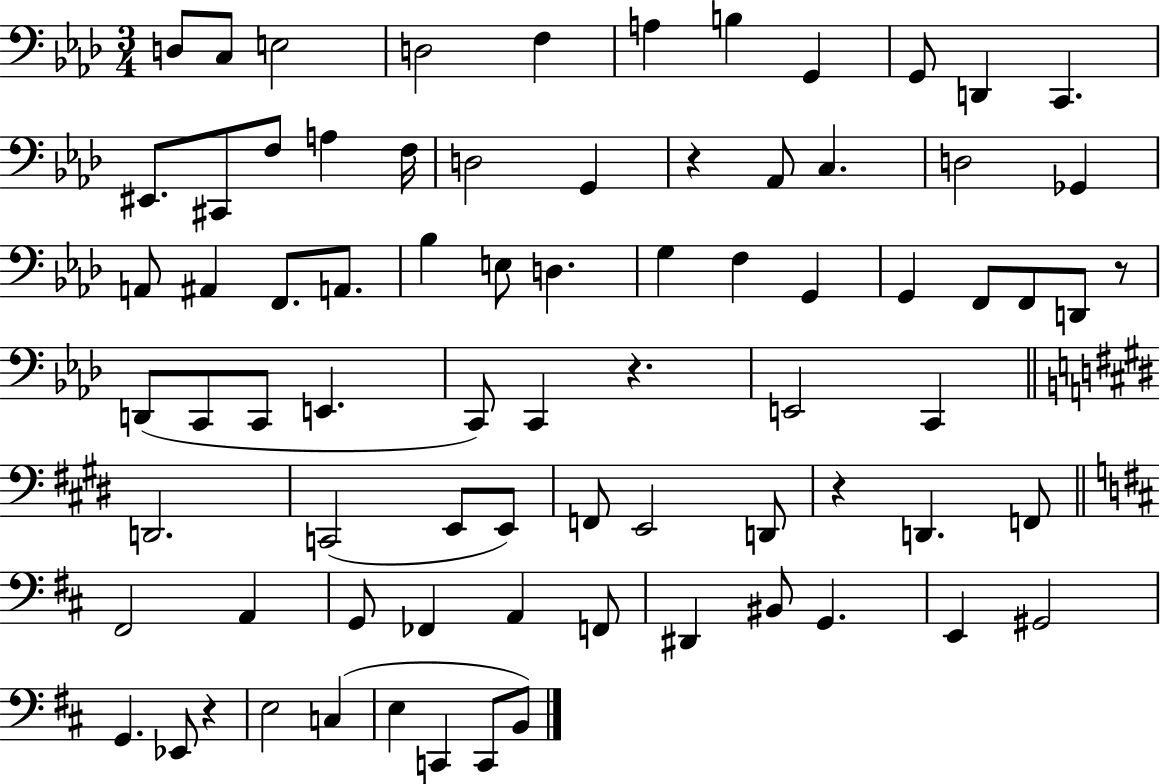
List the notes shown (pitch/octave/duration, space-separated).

D3/e C3/e E3/h D3/h F3/q A3/q B3/q G2/q G2/e D2/q C2/q. E#2/e. C#2/e F3/e A3/q F3/s D3/h G2/q R/q Ab2/e C3/q. D3/h Gb2/q A2/e A#2/q F2/e. A2/e. Bb3/q E3/e D3/q. G3/q F3/q G2/q G2/q F2/e F2/e D2/e R/e D2/e C2/e C2/e E2/q. C2/e C2/q R/q. E2/h C2/q D2/h. C2/h E2/e E2/e F2/e E2/h D2/e R/q D2/q. F2/e F#2/h A2/q G2/e Fb2/q A2/q F2/e D#2/q B#2/e G2/q. E2/q G#2/h G2/q. Eb2/e R/q E3/h C3/q E3/q C2/q C2/e B2/e